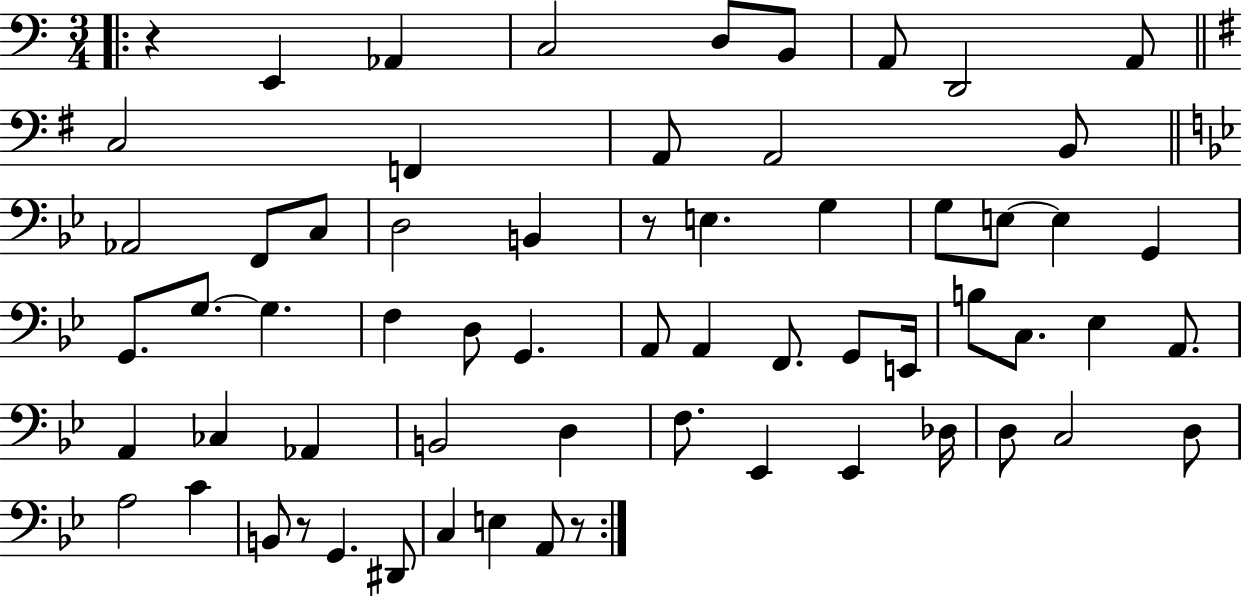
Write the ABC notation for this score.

X:1
T:
M:3/4
L:1/8
K:C clef=bass
|: z2 E,,2 _A,,2 | C,4 D, B,, | A,, D,,4 A,, ||
K:Em clef=bass
C,4 =F,,2 | A,, A,,4 B,, ||
K:Bb clef=bass
_A,,4 F,, C, | D,4 =B,,2 | z =E,3 G,2 | G, =E,- =E,2 G,,2 |
G,,3/2 G,3/2- G,3 | F,2 D, G,,3 | A,, A,,2 F,,3/2 G,, =E,,/2 | =B, C,3/2 E,2 A,,3/2 |
A,,2 _C,2 _A,,2 | =B,,4 D,2 | F,3/2 E,,2 E,,2 _D,/2 | D, C,4 D, |
A,4 C2 | =B,, z G,,3 ^D,, | C,2 =E,2 A,, z :|